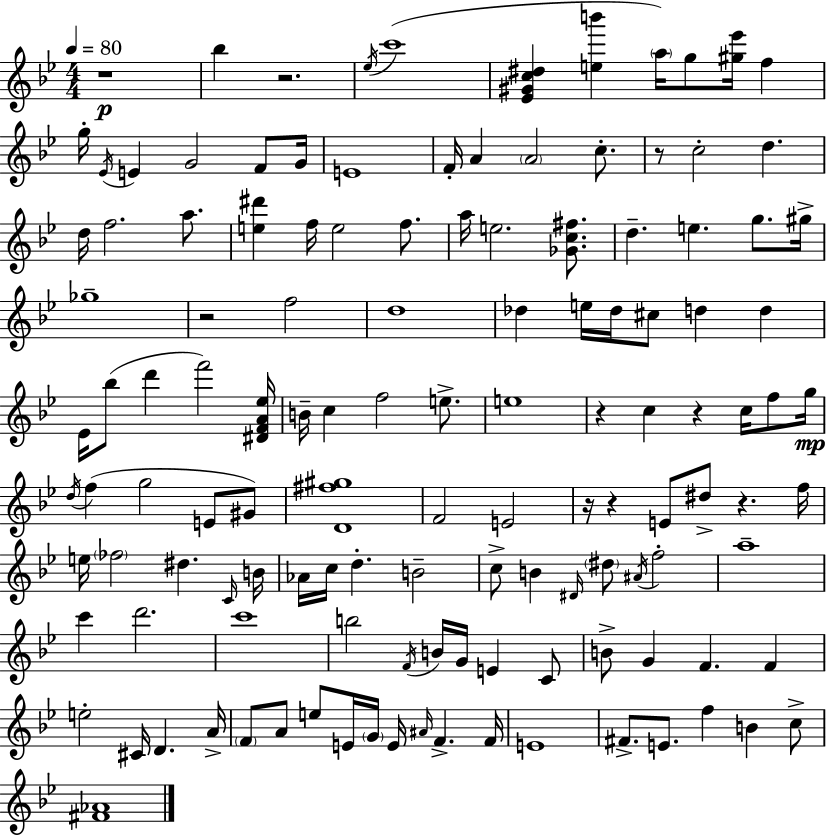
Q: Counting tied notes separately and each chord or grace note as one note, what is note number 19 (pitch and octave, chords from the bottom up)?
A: A4